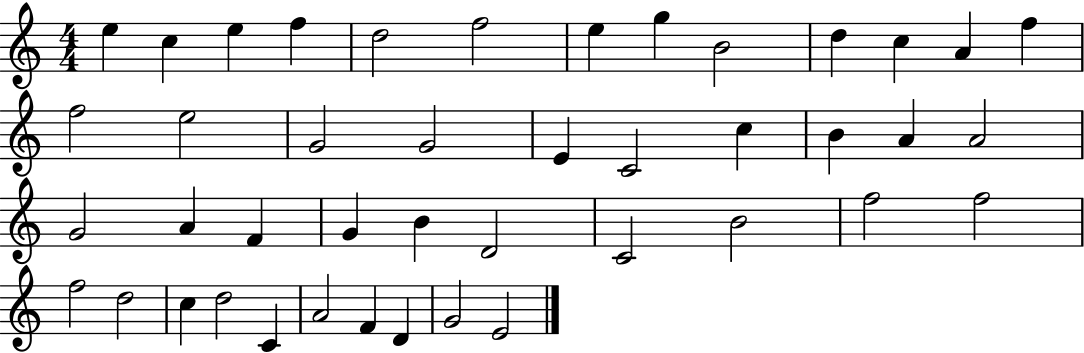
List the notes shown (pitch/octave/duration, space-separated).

E5/q C5/q E5/q F5/q D5/h F5/h E5/q G5/q B4/h D5/q C5/q A4/q F5/q F5/h E5/h G4/h G4/h E4/q C4/h C5/q B4/q A4/q A4/h G4/h A4/q F4/q G4/q B4/q D4/h C4/h B4/h F5/h F5/h F5/h D5/h C5/q D5/h C4/q A4/h F4/q D4/q G4/h E4/h